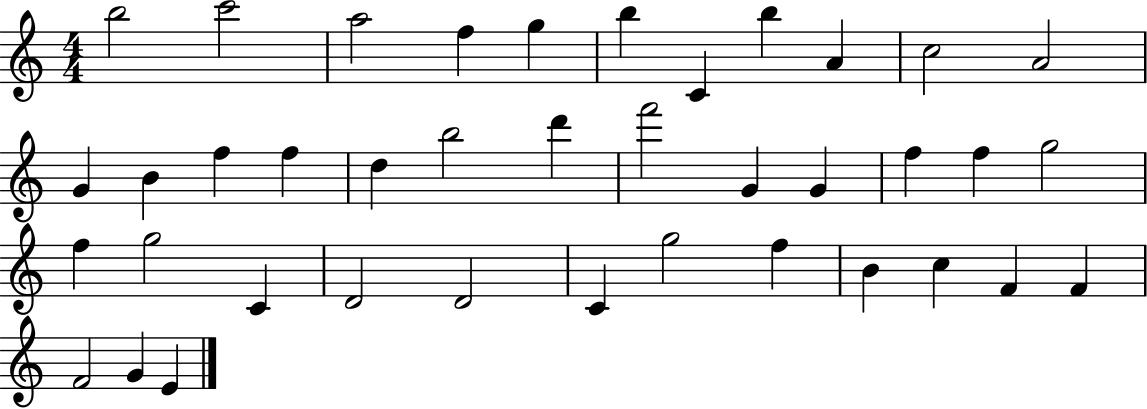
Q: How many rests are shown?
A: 0